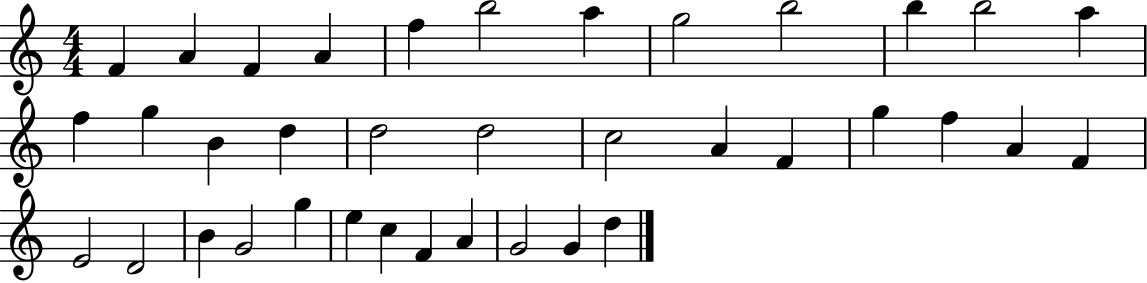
{
  \clef treble
  \numericTimeSignature
  \time 4/4
  \key c \major
  f'4 a'4 f'4 a'4 | f''4 b''2 a''4 | g''2 b''2 | b''4 b''2 a''4 | \break f''4 g''4 b'4 d''4 | d''2 d''2 | c''2 a'4 f'4 | g''4 f''4 a'4 f'4 | \break e'2 d'2 | b'4 g'2 g''4 | e''4 c''4 f'4 a'4 | g'2 g'4 d''4 | \break \bar "|."
}